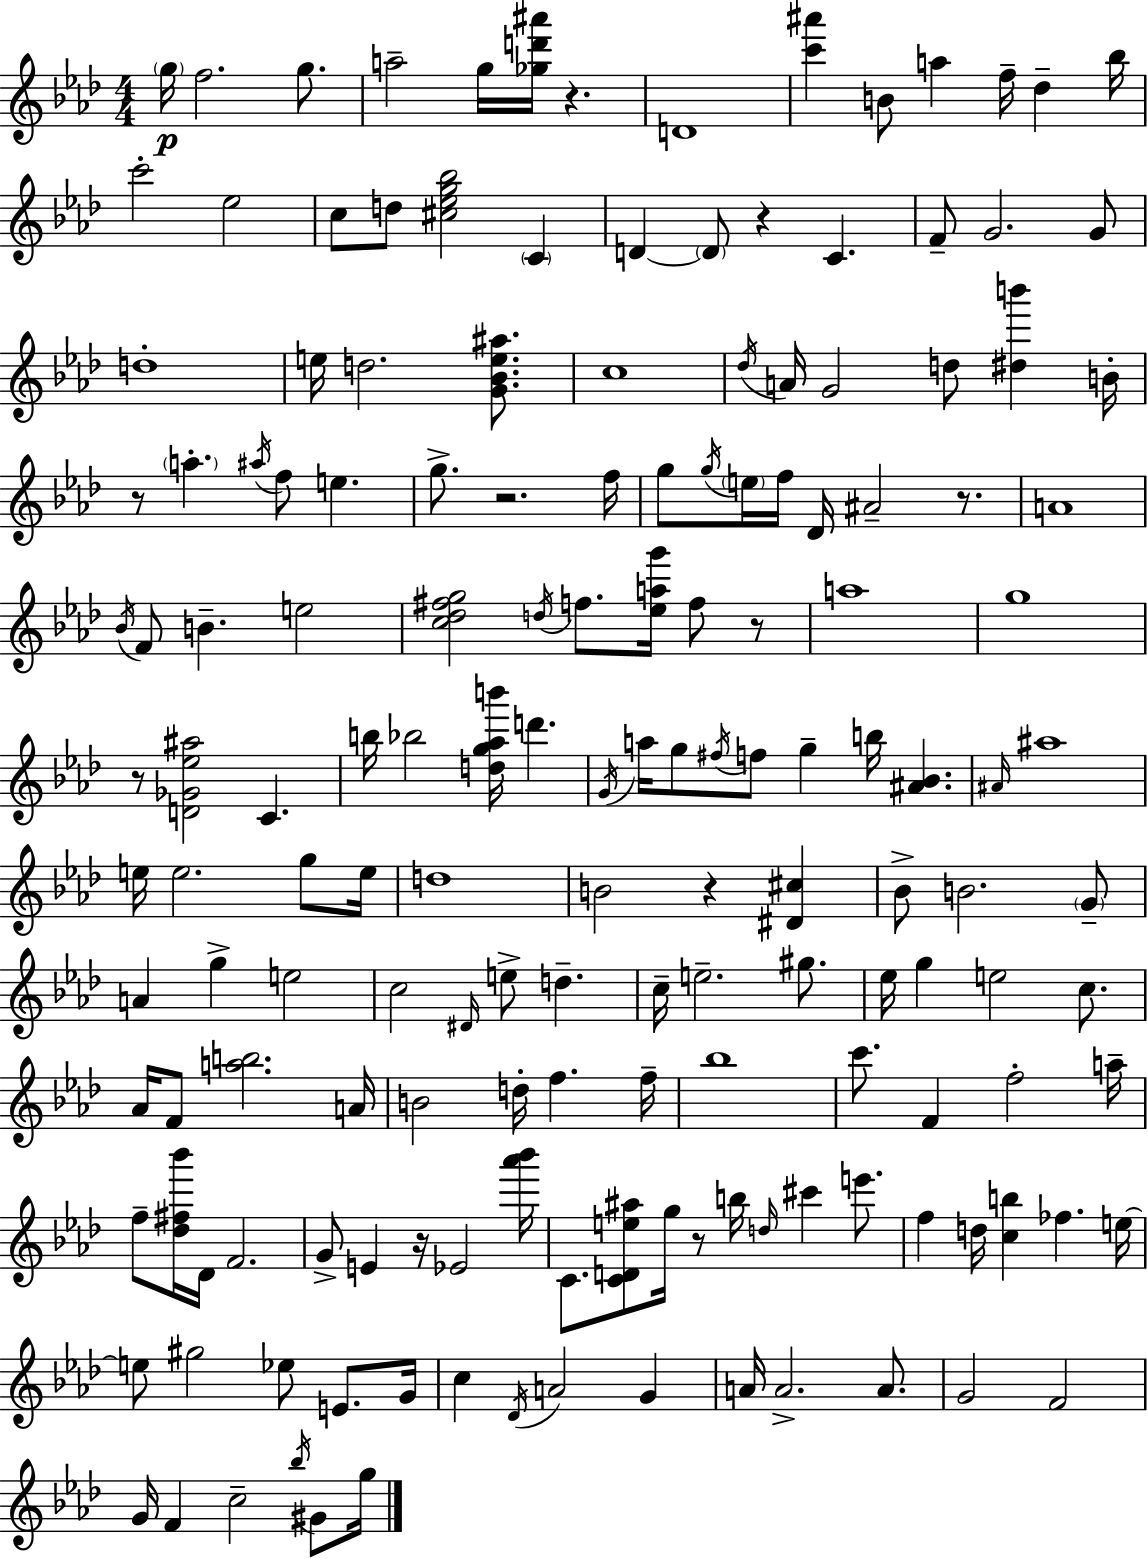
G5/s F5/h. G5/e. A5/h G5/s [Gb5,D6,A#6]/s R/q. D4/w [C6,A#6]/q B4/e A5/q F5/s Db5/q Bb5/s C6/h Eb5/h C5/e D5/e [C#5,Eb5,G5,Bb5]/h C4/q D4/q D4/e R/q C4/q. F4/e G4/h. G4/e D5/w E5/s D5/h. [G4,Bb4,E5,A#5]/e. C5/w {Db5/s} A4/s G4/h D5/e [D#5,B6]/q B4/s R/e A5/q. {A#5/s} F5/e E5/q. G5/e. R/h. F5/s G5/e {G5/s} E5/s F5/s Db4/s A#4/h R/e. A4/w {Bb4/s} F4/e B4/q. E5/h [C5,Db5,F#5,G5]/h {D5/s} F5/e. [Eb5,A5,G6]/s F5/e R/e A5/w G5/w R/e [D4,Gb4,Eb5,A#5]/h C4/q. B5/s Bb5/h [D5,G5,Ab5,B6]/s D6/q. {G4/s} A5/s G5/e {F#5/s} F5/e G5/q B5/s [A#4,Bb4]/q. {A#4/s} A#5/w E5/s E5/h. G5/e E5/s D5/w B4/h R/q [D#4,C#5]/q Bb4/e B4/h. G4/e A4/q G5/q E5/h C5/h {D#4/s} E5/e D5/q. C5/s E5/h. G#5/e. Eb5/s G5/q E5/h C5/e. Ab4/s F4/e [A5,B5]/h. A4/s B4/h D5/s F5/q. F5/s Bb5/w C6/e. F4/q F5/h A5/s F5/e [Db5,F#5,Bb6]/s Db4/s F4/h. G4/e E4/q R/s Eb4/h [Ab6,Bb6]/s C4/e. [C4,D4,E5,A#5]/e G5/s R/e B5/s {D5/s} C#6/q E6/e. F5/q D5/s [C5,B5]/q Fb5/q. E5/s E5/e G#5/h Eb5/e E4/e. G4/s C5/q {Db4/s} A4/h G4/q A4/s A4/h. A4/e. G4/h F4/h G4/s F4/q C5/h {Bb5/s} G#4/e G5/s